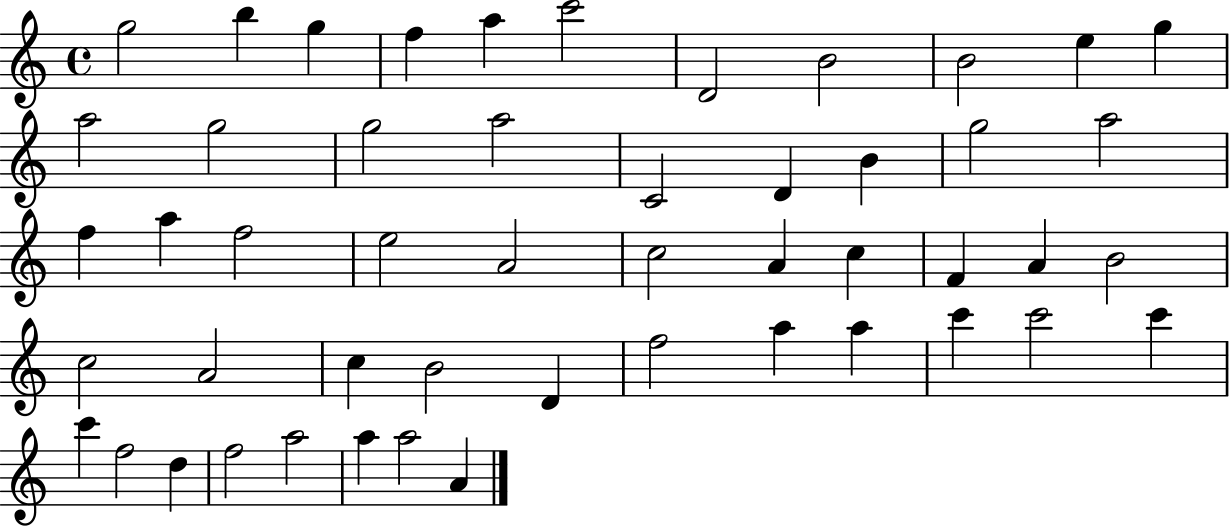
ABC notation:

X:1
T:
M:C
L:1/8
K:C
g4 b2 g2 | f2 a2 c'4 | D4 B4 | B4 e2 g2 |
a4 g4 | g4 a4 | C4 D2 B2 | g4 a4 |
f2 a2 f4 | e4 A4 | c4 A2 c2 | F2 A2 B4 |
c4 A4 | c2 B4 D2 | f4 a2 a2 | c'2 c'4 c'2 |
c'2 f4 d2 | f4 a4 | a2 a4 A2 |]